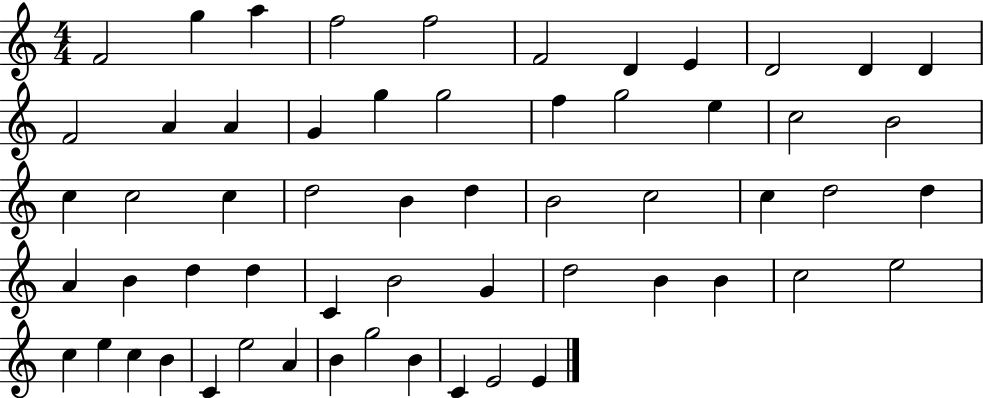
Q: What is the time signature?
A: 4/4